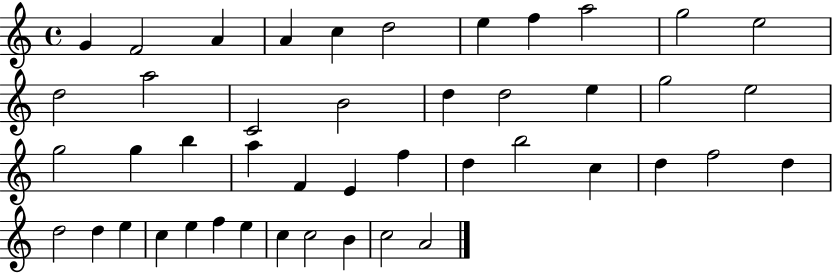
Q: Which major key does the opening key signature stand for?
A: C major